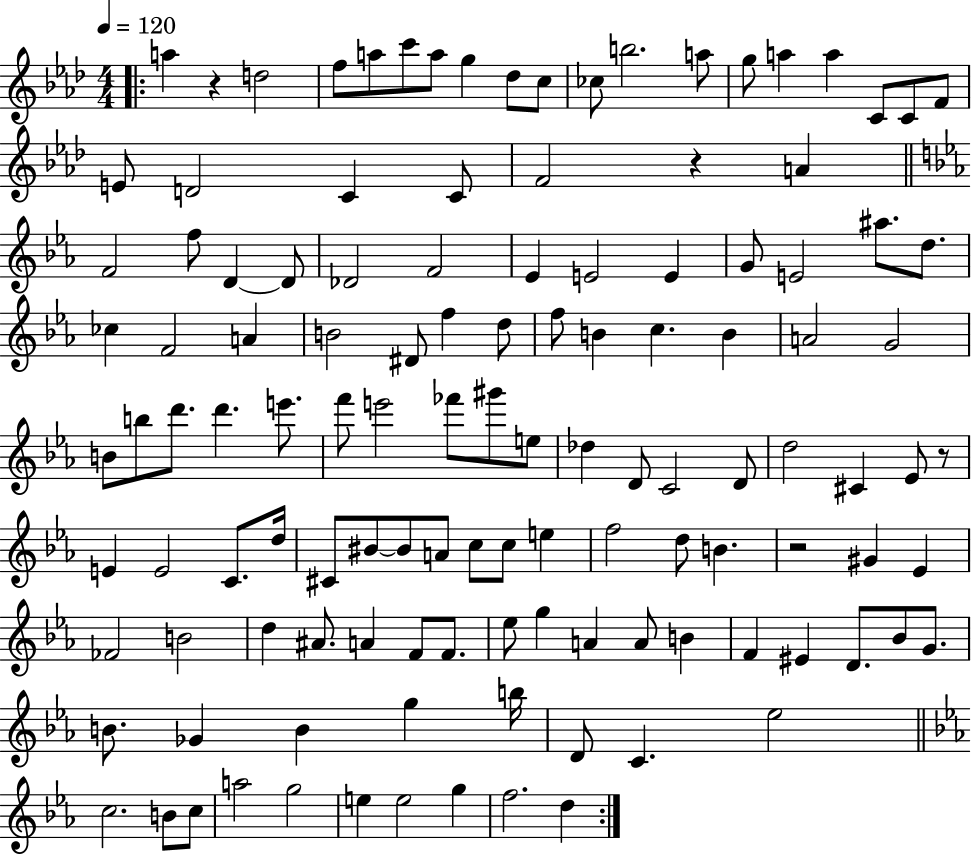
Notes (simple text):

A5/q R/q D5/h F5/e A5/e C6/e A5/e G5/q Db5/e C5/e Cb5/e B5/h. A5/e G5/e A5/q A5/q C4/e C4/e F4/e E4/e D4/h C4/q C4/e F4/h R/q A4/q F4/h F5/e D4/q D4/e Db4/h F4/h Eb4/q E4/h E4/q G4/e E4/h A#5/e. D5/e. Cb5/q F4/h A4/q B4/h D#4/e F5/q D5/e F5/e B4/q C5/q. B4/q A4/h G4/h B4/e B5/e D6/e. D6/q. E6/e. F6/e E6/h Fb6/e G#6/e E5/e Db5/q D4/e C4/h D4/e D5/h C#4/q Eb4/e R/e E4/q E4/h C4/e. D5/s C#4/e B#4/e B#4/e A4/e C5/e C5/e E5/q F5/h D5/e B4/q. R/h G#4/q Eb4/q Fb4/h B4/h D5/q A#4/e. A4/q F4/e F4/e. Eb5/e G5/q A4/q A4/e B4/q F4/q E#4/q D4/e. Bb4/e G4/e. B4/e. Gb4/q B4/q G5/q B5/s D4/e C4/q. Eb5/h C5/h. B4/e C5/e A5/h G5/h E5/q E5/h G5/q F5/h. D5/q